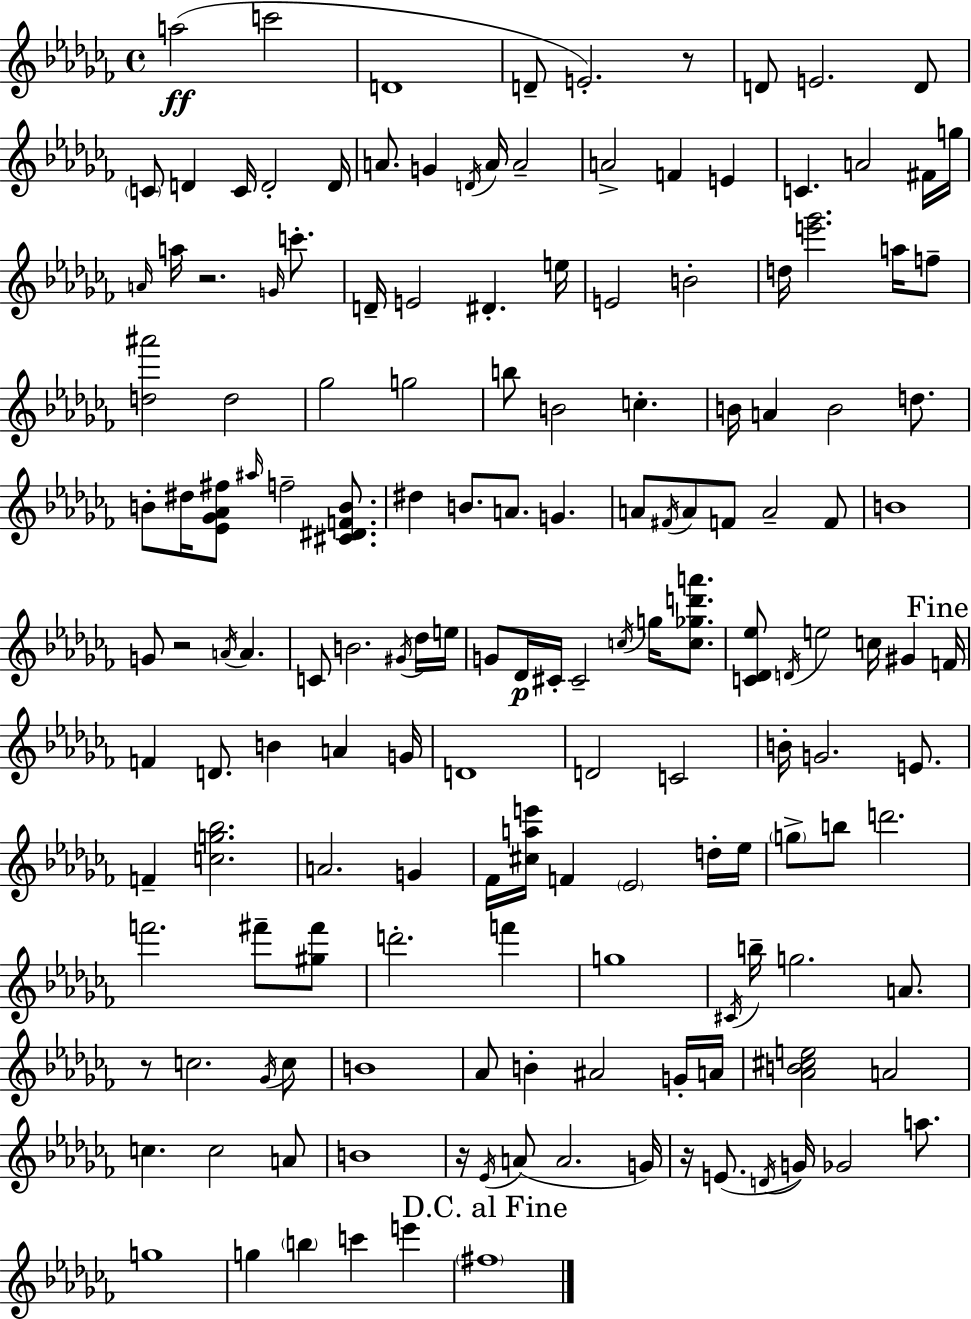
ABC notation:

X:1
T:
M:C
L:1/8
K:Abm
(!ff!=a4 =c'4 | =D8 | !tenuto!=D .=E6) z | =D =E6 =D |
=C =D2 =C/2 .=D4 =D/2 | =A3/2 =G2 {/=D/2} =A/2 !tenuto!=A4 | !accent!=A4 =F2 =E2 | =C3 =A4 ^F/2 =g/2 |
{=A/2} =a/2 z6 {=G/2} .=c'3/2 | !tenuto!=D/2 =E4 .^D3 =e/2 | =E4 .=B4 | =d/2 [=e'g']6 =a/2 !tenuto!=f |
[=d^a']4 =d4 | g4 =g4 | =b =B4 .=c3 | =B/2 =A2 =B4 =d3/2 |
.=B ^d/2 [EGA^f] {^a/2} !tenuto!=f4 [^C^D=F=B]3/2 | ^d2 =B3/2 =A3/2 =G3 | =A {/^F/2} =A =F !tenuto!=A4 =F | =B8 |
=G z4 {/=A/2} =A3 | =C =B6 {/^G/2} d/2 =e/2 | =G !p!D/2 .^C/2 !tenuto!^C4 {/=c/2} =g/2 [=c_g=d'=a']3/2 | [=CDe] {/=D/2} =e4 =c/2 ^G2 =F/2 "^Fine"|
=F2 =D3/2 =B2 =A2 =G/2 | =D8 | =D4 =C4 | .=B/2 =G6 =E3/2 |
!tenuto!=F2 [=c=gb]6 | =A6 =G2 | F/2 [^c=a=e']/2 =F2 _E4 .=d/2 _e/2 | !accent!=g =b =d'6 |
=f'6 !tenuto!^f' [^g^f'] | .=d'6 =f'2 | =g8 | {/^C/2} !tenuto!=b/2 =g6 =A3/2 |
z =c6 {/G/2} =c | =B8 | A .=B2 ^A4 .=G/2 =A/2 | [A=B^c=e]4 =A4 |
=c3 =c4 =A | =B8 | z/2 {/E/2} (=A =A6 =G/2) | z/2 (=E3/2 {/=D/2} =G/2) _G4 =a3/2 |
=g8 | =g2 =b2 =c'2 =e'2 | ^f8 "^D.C. al Fine"|]